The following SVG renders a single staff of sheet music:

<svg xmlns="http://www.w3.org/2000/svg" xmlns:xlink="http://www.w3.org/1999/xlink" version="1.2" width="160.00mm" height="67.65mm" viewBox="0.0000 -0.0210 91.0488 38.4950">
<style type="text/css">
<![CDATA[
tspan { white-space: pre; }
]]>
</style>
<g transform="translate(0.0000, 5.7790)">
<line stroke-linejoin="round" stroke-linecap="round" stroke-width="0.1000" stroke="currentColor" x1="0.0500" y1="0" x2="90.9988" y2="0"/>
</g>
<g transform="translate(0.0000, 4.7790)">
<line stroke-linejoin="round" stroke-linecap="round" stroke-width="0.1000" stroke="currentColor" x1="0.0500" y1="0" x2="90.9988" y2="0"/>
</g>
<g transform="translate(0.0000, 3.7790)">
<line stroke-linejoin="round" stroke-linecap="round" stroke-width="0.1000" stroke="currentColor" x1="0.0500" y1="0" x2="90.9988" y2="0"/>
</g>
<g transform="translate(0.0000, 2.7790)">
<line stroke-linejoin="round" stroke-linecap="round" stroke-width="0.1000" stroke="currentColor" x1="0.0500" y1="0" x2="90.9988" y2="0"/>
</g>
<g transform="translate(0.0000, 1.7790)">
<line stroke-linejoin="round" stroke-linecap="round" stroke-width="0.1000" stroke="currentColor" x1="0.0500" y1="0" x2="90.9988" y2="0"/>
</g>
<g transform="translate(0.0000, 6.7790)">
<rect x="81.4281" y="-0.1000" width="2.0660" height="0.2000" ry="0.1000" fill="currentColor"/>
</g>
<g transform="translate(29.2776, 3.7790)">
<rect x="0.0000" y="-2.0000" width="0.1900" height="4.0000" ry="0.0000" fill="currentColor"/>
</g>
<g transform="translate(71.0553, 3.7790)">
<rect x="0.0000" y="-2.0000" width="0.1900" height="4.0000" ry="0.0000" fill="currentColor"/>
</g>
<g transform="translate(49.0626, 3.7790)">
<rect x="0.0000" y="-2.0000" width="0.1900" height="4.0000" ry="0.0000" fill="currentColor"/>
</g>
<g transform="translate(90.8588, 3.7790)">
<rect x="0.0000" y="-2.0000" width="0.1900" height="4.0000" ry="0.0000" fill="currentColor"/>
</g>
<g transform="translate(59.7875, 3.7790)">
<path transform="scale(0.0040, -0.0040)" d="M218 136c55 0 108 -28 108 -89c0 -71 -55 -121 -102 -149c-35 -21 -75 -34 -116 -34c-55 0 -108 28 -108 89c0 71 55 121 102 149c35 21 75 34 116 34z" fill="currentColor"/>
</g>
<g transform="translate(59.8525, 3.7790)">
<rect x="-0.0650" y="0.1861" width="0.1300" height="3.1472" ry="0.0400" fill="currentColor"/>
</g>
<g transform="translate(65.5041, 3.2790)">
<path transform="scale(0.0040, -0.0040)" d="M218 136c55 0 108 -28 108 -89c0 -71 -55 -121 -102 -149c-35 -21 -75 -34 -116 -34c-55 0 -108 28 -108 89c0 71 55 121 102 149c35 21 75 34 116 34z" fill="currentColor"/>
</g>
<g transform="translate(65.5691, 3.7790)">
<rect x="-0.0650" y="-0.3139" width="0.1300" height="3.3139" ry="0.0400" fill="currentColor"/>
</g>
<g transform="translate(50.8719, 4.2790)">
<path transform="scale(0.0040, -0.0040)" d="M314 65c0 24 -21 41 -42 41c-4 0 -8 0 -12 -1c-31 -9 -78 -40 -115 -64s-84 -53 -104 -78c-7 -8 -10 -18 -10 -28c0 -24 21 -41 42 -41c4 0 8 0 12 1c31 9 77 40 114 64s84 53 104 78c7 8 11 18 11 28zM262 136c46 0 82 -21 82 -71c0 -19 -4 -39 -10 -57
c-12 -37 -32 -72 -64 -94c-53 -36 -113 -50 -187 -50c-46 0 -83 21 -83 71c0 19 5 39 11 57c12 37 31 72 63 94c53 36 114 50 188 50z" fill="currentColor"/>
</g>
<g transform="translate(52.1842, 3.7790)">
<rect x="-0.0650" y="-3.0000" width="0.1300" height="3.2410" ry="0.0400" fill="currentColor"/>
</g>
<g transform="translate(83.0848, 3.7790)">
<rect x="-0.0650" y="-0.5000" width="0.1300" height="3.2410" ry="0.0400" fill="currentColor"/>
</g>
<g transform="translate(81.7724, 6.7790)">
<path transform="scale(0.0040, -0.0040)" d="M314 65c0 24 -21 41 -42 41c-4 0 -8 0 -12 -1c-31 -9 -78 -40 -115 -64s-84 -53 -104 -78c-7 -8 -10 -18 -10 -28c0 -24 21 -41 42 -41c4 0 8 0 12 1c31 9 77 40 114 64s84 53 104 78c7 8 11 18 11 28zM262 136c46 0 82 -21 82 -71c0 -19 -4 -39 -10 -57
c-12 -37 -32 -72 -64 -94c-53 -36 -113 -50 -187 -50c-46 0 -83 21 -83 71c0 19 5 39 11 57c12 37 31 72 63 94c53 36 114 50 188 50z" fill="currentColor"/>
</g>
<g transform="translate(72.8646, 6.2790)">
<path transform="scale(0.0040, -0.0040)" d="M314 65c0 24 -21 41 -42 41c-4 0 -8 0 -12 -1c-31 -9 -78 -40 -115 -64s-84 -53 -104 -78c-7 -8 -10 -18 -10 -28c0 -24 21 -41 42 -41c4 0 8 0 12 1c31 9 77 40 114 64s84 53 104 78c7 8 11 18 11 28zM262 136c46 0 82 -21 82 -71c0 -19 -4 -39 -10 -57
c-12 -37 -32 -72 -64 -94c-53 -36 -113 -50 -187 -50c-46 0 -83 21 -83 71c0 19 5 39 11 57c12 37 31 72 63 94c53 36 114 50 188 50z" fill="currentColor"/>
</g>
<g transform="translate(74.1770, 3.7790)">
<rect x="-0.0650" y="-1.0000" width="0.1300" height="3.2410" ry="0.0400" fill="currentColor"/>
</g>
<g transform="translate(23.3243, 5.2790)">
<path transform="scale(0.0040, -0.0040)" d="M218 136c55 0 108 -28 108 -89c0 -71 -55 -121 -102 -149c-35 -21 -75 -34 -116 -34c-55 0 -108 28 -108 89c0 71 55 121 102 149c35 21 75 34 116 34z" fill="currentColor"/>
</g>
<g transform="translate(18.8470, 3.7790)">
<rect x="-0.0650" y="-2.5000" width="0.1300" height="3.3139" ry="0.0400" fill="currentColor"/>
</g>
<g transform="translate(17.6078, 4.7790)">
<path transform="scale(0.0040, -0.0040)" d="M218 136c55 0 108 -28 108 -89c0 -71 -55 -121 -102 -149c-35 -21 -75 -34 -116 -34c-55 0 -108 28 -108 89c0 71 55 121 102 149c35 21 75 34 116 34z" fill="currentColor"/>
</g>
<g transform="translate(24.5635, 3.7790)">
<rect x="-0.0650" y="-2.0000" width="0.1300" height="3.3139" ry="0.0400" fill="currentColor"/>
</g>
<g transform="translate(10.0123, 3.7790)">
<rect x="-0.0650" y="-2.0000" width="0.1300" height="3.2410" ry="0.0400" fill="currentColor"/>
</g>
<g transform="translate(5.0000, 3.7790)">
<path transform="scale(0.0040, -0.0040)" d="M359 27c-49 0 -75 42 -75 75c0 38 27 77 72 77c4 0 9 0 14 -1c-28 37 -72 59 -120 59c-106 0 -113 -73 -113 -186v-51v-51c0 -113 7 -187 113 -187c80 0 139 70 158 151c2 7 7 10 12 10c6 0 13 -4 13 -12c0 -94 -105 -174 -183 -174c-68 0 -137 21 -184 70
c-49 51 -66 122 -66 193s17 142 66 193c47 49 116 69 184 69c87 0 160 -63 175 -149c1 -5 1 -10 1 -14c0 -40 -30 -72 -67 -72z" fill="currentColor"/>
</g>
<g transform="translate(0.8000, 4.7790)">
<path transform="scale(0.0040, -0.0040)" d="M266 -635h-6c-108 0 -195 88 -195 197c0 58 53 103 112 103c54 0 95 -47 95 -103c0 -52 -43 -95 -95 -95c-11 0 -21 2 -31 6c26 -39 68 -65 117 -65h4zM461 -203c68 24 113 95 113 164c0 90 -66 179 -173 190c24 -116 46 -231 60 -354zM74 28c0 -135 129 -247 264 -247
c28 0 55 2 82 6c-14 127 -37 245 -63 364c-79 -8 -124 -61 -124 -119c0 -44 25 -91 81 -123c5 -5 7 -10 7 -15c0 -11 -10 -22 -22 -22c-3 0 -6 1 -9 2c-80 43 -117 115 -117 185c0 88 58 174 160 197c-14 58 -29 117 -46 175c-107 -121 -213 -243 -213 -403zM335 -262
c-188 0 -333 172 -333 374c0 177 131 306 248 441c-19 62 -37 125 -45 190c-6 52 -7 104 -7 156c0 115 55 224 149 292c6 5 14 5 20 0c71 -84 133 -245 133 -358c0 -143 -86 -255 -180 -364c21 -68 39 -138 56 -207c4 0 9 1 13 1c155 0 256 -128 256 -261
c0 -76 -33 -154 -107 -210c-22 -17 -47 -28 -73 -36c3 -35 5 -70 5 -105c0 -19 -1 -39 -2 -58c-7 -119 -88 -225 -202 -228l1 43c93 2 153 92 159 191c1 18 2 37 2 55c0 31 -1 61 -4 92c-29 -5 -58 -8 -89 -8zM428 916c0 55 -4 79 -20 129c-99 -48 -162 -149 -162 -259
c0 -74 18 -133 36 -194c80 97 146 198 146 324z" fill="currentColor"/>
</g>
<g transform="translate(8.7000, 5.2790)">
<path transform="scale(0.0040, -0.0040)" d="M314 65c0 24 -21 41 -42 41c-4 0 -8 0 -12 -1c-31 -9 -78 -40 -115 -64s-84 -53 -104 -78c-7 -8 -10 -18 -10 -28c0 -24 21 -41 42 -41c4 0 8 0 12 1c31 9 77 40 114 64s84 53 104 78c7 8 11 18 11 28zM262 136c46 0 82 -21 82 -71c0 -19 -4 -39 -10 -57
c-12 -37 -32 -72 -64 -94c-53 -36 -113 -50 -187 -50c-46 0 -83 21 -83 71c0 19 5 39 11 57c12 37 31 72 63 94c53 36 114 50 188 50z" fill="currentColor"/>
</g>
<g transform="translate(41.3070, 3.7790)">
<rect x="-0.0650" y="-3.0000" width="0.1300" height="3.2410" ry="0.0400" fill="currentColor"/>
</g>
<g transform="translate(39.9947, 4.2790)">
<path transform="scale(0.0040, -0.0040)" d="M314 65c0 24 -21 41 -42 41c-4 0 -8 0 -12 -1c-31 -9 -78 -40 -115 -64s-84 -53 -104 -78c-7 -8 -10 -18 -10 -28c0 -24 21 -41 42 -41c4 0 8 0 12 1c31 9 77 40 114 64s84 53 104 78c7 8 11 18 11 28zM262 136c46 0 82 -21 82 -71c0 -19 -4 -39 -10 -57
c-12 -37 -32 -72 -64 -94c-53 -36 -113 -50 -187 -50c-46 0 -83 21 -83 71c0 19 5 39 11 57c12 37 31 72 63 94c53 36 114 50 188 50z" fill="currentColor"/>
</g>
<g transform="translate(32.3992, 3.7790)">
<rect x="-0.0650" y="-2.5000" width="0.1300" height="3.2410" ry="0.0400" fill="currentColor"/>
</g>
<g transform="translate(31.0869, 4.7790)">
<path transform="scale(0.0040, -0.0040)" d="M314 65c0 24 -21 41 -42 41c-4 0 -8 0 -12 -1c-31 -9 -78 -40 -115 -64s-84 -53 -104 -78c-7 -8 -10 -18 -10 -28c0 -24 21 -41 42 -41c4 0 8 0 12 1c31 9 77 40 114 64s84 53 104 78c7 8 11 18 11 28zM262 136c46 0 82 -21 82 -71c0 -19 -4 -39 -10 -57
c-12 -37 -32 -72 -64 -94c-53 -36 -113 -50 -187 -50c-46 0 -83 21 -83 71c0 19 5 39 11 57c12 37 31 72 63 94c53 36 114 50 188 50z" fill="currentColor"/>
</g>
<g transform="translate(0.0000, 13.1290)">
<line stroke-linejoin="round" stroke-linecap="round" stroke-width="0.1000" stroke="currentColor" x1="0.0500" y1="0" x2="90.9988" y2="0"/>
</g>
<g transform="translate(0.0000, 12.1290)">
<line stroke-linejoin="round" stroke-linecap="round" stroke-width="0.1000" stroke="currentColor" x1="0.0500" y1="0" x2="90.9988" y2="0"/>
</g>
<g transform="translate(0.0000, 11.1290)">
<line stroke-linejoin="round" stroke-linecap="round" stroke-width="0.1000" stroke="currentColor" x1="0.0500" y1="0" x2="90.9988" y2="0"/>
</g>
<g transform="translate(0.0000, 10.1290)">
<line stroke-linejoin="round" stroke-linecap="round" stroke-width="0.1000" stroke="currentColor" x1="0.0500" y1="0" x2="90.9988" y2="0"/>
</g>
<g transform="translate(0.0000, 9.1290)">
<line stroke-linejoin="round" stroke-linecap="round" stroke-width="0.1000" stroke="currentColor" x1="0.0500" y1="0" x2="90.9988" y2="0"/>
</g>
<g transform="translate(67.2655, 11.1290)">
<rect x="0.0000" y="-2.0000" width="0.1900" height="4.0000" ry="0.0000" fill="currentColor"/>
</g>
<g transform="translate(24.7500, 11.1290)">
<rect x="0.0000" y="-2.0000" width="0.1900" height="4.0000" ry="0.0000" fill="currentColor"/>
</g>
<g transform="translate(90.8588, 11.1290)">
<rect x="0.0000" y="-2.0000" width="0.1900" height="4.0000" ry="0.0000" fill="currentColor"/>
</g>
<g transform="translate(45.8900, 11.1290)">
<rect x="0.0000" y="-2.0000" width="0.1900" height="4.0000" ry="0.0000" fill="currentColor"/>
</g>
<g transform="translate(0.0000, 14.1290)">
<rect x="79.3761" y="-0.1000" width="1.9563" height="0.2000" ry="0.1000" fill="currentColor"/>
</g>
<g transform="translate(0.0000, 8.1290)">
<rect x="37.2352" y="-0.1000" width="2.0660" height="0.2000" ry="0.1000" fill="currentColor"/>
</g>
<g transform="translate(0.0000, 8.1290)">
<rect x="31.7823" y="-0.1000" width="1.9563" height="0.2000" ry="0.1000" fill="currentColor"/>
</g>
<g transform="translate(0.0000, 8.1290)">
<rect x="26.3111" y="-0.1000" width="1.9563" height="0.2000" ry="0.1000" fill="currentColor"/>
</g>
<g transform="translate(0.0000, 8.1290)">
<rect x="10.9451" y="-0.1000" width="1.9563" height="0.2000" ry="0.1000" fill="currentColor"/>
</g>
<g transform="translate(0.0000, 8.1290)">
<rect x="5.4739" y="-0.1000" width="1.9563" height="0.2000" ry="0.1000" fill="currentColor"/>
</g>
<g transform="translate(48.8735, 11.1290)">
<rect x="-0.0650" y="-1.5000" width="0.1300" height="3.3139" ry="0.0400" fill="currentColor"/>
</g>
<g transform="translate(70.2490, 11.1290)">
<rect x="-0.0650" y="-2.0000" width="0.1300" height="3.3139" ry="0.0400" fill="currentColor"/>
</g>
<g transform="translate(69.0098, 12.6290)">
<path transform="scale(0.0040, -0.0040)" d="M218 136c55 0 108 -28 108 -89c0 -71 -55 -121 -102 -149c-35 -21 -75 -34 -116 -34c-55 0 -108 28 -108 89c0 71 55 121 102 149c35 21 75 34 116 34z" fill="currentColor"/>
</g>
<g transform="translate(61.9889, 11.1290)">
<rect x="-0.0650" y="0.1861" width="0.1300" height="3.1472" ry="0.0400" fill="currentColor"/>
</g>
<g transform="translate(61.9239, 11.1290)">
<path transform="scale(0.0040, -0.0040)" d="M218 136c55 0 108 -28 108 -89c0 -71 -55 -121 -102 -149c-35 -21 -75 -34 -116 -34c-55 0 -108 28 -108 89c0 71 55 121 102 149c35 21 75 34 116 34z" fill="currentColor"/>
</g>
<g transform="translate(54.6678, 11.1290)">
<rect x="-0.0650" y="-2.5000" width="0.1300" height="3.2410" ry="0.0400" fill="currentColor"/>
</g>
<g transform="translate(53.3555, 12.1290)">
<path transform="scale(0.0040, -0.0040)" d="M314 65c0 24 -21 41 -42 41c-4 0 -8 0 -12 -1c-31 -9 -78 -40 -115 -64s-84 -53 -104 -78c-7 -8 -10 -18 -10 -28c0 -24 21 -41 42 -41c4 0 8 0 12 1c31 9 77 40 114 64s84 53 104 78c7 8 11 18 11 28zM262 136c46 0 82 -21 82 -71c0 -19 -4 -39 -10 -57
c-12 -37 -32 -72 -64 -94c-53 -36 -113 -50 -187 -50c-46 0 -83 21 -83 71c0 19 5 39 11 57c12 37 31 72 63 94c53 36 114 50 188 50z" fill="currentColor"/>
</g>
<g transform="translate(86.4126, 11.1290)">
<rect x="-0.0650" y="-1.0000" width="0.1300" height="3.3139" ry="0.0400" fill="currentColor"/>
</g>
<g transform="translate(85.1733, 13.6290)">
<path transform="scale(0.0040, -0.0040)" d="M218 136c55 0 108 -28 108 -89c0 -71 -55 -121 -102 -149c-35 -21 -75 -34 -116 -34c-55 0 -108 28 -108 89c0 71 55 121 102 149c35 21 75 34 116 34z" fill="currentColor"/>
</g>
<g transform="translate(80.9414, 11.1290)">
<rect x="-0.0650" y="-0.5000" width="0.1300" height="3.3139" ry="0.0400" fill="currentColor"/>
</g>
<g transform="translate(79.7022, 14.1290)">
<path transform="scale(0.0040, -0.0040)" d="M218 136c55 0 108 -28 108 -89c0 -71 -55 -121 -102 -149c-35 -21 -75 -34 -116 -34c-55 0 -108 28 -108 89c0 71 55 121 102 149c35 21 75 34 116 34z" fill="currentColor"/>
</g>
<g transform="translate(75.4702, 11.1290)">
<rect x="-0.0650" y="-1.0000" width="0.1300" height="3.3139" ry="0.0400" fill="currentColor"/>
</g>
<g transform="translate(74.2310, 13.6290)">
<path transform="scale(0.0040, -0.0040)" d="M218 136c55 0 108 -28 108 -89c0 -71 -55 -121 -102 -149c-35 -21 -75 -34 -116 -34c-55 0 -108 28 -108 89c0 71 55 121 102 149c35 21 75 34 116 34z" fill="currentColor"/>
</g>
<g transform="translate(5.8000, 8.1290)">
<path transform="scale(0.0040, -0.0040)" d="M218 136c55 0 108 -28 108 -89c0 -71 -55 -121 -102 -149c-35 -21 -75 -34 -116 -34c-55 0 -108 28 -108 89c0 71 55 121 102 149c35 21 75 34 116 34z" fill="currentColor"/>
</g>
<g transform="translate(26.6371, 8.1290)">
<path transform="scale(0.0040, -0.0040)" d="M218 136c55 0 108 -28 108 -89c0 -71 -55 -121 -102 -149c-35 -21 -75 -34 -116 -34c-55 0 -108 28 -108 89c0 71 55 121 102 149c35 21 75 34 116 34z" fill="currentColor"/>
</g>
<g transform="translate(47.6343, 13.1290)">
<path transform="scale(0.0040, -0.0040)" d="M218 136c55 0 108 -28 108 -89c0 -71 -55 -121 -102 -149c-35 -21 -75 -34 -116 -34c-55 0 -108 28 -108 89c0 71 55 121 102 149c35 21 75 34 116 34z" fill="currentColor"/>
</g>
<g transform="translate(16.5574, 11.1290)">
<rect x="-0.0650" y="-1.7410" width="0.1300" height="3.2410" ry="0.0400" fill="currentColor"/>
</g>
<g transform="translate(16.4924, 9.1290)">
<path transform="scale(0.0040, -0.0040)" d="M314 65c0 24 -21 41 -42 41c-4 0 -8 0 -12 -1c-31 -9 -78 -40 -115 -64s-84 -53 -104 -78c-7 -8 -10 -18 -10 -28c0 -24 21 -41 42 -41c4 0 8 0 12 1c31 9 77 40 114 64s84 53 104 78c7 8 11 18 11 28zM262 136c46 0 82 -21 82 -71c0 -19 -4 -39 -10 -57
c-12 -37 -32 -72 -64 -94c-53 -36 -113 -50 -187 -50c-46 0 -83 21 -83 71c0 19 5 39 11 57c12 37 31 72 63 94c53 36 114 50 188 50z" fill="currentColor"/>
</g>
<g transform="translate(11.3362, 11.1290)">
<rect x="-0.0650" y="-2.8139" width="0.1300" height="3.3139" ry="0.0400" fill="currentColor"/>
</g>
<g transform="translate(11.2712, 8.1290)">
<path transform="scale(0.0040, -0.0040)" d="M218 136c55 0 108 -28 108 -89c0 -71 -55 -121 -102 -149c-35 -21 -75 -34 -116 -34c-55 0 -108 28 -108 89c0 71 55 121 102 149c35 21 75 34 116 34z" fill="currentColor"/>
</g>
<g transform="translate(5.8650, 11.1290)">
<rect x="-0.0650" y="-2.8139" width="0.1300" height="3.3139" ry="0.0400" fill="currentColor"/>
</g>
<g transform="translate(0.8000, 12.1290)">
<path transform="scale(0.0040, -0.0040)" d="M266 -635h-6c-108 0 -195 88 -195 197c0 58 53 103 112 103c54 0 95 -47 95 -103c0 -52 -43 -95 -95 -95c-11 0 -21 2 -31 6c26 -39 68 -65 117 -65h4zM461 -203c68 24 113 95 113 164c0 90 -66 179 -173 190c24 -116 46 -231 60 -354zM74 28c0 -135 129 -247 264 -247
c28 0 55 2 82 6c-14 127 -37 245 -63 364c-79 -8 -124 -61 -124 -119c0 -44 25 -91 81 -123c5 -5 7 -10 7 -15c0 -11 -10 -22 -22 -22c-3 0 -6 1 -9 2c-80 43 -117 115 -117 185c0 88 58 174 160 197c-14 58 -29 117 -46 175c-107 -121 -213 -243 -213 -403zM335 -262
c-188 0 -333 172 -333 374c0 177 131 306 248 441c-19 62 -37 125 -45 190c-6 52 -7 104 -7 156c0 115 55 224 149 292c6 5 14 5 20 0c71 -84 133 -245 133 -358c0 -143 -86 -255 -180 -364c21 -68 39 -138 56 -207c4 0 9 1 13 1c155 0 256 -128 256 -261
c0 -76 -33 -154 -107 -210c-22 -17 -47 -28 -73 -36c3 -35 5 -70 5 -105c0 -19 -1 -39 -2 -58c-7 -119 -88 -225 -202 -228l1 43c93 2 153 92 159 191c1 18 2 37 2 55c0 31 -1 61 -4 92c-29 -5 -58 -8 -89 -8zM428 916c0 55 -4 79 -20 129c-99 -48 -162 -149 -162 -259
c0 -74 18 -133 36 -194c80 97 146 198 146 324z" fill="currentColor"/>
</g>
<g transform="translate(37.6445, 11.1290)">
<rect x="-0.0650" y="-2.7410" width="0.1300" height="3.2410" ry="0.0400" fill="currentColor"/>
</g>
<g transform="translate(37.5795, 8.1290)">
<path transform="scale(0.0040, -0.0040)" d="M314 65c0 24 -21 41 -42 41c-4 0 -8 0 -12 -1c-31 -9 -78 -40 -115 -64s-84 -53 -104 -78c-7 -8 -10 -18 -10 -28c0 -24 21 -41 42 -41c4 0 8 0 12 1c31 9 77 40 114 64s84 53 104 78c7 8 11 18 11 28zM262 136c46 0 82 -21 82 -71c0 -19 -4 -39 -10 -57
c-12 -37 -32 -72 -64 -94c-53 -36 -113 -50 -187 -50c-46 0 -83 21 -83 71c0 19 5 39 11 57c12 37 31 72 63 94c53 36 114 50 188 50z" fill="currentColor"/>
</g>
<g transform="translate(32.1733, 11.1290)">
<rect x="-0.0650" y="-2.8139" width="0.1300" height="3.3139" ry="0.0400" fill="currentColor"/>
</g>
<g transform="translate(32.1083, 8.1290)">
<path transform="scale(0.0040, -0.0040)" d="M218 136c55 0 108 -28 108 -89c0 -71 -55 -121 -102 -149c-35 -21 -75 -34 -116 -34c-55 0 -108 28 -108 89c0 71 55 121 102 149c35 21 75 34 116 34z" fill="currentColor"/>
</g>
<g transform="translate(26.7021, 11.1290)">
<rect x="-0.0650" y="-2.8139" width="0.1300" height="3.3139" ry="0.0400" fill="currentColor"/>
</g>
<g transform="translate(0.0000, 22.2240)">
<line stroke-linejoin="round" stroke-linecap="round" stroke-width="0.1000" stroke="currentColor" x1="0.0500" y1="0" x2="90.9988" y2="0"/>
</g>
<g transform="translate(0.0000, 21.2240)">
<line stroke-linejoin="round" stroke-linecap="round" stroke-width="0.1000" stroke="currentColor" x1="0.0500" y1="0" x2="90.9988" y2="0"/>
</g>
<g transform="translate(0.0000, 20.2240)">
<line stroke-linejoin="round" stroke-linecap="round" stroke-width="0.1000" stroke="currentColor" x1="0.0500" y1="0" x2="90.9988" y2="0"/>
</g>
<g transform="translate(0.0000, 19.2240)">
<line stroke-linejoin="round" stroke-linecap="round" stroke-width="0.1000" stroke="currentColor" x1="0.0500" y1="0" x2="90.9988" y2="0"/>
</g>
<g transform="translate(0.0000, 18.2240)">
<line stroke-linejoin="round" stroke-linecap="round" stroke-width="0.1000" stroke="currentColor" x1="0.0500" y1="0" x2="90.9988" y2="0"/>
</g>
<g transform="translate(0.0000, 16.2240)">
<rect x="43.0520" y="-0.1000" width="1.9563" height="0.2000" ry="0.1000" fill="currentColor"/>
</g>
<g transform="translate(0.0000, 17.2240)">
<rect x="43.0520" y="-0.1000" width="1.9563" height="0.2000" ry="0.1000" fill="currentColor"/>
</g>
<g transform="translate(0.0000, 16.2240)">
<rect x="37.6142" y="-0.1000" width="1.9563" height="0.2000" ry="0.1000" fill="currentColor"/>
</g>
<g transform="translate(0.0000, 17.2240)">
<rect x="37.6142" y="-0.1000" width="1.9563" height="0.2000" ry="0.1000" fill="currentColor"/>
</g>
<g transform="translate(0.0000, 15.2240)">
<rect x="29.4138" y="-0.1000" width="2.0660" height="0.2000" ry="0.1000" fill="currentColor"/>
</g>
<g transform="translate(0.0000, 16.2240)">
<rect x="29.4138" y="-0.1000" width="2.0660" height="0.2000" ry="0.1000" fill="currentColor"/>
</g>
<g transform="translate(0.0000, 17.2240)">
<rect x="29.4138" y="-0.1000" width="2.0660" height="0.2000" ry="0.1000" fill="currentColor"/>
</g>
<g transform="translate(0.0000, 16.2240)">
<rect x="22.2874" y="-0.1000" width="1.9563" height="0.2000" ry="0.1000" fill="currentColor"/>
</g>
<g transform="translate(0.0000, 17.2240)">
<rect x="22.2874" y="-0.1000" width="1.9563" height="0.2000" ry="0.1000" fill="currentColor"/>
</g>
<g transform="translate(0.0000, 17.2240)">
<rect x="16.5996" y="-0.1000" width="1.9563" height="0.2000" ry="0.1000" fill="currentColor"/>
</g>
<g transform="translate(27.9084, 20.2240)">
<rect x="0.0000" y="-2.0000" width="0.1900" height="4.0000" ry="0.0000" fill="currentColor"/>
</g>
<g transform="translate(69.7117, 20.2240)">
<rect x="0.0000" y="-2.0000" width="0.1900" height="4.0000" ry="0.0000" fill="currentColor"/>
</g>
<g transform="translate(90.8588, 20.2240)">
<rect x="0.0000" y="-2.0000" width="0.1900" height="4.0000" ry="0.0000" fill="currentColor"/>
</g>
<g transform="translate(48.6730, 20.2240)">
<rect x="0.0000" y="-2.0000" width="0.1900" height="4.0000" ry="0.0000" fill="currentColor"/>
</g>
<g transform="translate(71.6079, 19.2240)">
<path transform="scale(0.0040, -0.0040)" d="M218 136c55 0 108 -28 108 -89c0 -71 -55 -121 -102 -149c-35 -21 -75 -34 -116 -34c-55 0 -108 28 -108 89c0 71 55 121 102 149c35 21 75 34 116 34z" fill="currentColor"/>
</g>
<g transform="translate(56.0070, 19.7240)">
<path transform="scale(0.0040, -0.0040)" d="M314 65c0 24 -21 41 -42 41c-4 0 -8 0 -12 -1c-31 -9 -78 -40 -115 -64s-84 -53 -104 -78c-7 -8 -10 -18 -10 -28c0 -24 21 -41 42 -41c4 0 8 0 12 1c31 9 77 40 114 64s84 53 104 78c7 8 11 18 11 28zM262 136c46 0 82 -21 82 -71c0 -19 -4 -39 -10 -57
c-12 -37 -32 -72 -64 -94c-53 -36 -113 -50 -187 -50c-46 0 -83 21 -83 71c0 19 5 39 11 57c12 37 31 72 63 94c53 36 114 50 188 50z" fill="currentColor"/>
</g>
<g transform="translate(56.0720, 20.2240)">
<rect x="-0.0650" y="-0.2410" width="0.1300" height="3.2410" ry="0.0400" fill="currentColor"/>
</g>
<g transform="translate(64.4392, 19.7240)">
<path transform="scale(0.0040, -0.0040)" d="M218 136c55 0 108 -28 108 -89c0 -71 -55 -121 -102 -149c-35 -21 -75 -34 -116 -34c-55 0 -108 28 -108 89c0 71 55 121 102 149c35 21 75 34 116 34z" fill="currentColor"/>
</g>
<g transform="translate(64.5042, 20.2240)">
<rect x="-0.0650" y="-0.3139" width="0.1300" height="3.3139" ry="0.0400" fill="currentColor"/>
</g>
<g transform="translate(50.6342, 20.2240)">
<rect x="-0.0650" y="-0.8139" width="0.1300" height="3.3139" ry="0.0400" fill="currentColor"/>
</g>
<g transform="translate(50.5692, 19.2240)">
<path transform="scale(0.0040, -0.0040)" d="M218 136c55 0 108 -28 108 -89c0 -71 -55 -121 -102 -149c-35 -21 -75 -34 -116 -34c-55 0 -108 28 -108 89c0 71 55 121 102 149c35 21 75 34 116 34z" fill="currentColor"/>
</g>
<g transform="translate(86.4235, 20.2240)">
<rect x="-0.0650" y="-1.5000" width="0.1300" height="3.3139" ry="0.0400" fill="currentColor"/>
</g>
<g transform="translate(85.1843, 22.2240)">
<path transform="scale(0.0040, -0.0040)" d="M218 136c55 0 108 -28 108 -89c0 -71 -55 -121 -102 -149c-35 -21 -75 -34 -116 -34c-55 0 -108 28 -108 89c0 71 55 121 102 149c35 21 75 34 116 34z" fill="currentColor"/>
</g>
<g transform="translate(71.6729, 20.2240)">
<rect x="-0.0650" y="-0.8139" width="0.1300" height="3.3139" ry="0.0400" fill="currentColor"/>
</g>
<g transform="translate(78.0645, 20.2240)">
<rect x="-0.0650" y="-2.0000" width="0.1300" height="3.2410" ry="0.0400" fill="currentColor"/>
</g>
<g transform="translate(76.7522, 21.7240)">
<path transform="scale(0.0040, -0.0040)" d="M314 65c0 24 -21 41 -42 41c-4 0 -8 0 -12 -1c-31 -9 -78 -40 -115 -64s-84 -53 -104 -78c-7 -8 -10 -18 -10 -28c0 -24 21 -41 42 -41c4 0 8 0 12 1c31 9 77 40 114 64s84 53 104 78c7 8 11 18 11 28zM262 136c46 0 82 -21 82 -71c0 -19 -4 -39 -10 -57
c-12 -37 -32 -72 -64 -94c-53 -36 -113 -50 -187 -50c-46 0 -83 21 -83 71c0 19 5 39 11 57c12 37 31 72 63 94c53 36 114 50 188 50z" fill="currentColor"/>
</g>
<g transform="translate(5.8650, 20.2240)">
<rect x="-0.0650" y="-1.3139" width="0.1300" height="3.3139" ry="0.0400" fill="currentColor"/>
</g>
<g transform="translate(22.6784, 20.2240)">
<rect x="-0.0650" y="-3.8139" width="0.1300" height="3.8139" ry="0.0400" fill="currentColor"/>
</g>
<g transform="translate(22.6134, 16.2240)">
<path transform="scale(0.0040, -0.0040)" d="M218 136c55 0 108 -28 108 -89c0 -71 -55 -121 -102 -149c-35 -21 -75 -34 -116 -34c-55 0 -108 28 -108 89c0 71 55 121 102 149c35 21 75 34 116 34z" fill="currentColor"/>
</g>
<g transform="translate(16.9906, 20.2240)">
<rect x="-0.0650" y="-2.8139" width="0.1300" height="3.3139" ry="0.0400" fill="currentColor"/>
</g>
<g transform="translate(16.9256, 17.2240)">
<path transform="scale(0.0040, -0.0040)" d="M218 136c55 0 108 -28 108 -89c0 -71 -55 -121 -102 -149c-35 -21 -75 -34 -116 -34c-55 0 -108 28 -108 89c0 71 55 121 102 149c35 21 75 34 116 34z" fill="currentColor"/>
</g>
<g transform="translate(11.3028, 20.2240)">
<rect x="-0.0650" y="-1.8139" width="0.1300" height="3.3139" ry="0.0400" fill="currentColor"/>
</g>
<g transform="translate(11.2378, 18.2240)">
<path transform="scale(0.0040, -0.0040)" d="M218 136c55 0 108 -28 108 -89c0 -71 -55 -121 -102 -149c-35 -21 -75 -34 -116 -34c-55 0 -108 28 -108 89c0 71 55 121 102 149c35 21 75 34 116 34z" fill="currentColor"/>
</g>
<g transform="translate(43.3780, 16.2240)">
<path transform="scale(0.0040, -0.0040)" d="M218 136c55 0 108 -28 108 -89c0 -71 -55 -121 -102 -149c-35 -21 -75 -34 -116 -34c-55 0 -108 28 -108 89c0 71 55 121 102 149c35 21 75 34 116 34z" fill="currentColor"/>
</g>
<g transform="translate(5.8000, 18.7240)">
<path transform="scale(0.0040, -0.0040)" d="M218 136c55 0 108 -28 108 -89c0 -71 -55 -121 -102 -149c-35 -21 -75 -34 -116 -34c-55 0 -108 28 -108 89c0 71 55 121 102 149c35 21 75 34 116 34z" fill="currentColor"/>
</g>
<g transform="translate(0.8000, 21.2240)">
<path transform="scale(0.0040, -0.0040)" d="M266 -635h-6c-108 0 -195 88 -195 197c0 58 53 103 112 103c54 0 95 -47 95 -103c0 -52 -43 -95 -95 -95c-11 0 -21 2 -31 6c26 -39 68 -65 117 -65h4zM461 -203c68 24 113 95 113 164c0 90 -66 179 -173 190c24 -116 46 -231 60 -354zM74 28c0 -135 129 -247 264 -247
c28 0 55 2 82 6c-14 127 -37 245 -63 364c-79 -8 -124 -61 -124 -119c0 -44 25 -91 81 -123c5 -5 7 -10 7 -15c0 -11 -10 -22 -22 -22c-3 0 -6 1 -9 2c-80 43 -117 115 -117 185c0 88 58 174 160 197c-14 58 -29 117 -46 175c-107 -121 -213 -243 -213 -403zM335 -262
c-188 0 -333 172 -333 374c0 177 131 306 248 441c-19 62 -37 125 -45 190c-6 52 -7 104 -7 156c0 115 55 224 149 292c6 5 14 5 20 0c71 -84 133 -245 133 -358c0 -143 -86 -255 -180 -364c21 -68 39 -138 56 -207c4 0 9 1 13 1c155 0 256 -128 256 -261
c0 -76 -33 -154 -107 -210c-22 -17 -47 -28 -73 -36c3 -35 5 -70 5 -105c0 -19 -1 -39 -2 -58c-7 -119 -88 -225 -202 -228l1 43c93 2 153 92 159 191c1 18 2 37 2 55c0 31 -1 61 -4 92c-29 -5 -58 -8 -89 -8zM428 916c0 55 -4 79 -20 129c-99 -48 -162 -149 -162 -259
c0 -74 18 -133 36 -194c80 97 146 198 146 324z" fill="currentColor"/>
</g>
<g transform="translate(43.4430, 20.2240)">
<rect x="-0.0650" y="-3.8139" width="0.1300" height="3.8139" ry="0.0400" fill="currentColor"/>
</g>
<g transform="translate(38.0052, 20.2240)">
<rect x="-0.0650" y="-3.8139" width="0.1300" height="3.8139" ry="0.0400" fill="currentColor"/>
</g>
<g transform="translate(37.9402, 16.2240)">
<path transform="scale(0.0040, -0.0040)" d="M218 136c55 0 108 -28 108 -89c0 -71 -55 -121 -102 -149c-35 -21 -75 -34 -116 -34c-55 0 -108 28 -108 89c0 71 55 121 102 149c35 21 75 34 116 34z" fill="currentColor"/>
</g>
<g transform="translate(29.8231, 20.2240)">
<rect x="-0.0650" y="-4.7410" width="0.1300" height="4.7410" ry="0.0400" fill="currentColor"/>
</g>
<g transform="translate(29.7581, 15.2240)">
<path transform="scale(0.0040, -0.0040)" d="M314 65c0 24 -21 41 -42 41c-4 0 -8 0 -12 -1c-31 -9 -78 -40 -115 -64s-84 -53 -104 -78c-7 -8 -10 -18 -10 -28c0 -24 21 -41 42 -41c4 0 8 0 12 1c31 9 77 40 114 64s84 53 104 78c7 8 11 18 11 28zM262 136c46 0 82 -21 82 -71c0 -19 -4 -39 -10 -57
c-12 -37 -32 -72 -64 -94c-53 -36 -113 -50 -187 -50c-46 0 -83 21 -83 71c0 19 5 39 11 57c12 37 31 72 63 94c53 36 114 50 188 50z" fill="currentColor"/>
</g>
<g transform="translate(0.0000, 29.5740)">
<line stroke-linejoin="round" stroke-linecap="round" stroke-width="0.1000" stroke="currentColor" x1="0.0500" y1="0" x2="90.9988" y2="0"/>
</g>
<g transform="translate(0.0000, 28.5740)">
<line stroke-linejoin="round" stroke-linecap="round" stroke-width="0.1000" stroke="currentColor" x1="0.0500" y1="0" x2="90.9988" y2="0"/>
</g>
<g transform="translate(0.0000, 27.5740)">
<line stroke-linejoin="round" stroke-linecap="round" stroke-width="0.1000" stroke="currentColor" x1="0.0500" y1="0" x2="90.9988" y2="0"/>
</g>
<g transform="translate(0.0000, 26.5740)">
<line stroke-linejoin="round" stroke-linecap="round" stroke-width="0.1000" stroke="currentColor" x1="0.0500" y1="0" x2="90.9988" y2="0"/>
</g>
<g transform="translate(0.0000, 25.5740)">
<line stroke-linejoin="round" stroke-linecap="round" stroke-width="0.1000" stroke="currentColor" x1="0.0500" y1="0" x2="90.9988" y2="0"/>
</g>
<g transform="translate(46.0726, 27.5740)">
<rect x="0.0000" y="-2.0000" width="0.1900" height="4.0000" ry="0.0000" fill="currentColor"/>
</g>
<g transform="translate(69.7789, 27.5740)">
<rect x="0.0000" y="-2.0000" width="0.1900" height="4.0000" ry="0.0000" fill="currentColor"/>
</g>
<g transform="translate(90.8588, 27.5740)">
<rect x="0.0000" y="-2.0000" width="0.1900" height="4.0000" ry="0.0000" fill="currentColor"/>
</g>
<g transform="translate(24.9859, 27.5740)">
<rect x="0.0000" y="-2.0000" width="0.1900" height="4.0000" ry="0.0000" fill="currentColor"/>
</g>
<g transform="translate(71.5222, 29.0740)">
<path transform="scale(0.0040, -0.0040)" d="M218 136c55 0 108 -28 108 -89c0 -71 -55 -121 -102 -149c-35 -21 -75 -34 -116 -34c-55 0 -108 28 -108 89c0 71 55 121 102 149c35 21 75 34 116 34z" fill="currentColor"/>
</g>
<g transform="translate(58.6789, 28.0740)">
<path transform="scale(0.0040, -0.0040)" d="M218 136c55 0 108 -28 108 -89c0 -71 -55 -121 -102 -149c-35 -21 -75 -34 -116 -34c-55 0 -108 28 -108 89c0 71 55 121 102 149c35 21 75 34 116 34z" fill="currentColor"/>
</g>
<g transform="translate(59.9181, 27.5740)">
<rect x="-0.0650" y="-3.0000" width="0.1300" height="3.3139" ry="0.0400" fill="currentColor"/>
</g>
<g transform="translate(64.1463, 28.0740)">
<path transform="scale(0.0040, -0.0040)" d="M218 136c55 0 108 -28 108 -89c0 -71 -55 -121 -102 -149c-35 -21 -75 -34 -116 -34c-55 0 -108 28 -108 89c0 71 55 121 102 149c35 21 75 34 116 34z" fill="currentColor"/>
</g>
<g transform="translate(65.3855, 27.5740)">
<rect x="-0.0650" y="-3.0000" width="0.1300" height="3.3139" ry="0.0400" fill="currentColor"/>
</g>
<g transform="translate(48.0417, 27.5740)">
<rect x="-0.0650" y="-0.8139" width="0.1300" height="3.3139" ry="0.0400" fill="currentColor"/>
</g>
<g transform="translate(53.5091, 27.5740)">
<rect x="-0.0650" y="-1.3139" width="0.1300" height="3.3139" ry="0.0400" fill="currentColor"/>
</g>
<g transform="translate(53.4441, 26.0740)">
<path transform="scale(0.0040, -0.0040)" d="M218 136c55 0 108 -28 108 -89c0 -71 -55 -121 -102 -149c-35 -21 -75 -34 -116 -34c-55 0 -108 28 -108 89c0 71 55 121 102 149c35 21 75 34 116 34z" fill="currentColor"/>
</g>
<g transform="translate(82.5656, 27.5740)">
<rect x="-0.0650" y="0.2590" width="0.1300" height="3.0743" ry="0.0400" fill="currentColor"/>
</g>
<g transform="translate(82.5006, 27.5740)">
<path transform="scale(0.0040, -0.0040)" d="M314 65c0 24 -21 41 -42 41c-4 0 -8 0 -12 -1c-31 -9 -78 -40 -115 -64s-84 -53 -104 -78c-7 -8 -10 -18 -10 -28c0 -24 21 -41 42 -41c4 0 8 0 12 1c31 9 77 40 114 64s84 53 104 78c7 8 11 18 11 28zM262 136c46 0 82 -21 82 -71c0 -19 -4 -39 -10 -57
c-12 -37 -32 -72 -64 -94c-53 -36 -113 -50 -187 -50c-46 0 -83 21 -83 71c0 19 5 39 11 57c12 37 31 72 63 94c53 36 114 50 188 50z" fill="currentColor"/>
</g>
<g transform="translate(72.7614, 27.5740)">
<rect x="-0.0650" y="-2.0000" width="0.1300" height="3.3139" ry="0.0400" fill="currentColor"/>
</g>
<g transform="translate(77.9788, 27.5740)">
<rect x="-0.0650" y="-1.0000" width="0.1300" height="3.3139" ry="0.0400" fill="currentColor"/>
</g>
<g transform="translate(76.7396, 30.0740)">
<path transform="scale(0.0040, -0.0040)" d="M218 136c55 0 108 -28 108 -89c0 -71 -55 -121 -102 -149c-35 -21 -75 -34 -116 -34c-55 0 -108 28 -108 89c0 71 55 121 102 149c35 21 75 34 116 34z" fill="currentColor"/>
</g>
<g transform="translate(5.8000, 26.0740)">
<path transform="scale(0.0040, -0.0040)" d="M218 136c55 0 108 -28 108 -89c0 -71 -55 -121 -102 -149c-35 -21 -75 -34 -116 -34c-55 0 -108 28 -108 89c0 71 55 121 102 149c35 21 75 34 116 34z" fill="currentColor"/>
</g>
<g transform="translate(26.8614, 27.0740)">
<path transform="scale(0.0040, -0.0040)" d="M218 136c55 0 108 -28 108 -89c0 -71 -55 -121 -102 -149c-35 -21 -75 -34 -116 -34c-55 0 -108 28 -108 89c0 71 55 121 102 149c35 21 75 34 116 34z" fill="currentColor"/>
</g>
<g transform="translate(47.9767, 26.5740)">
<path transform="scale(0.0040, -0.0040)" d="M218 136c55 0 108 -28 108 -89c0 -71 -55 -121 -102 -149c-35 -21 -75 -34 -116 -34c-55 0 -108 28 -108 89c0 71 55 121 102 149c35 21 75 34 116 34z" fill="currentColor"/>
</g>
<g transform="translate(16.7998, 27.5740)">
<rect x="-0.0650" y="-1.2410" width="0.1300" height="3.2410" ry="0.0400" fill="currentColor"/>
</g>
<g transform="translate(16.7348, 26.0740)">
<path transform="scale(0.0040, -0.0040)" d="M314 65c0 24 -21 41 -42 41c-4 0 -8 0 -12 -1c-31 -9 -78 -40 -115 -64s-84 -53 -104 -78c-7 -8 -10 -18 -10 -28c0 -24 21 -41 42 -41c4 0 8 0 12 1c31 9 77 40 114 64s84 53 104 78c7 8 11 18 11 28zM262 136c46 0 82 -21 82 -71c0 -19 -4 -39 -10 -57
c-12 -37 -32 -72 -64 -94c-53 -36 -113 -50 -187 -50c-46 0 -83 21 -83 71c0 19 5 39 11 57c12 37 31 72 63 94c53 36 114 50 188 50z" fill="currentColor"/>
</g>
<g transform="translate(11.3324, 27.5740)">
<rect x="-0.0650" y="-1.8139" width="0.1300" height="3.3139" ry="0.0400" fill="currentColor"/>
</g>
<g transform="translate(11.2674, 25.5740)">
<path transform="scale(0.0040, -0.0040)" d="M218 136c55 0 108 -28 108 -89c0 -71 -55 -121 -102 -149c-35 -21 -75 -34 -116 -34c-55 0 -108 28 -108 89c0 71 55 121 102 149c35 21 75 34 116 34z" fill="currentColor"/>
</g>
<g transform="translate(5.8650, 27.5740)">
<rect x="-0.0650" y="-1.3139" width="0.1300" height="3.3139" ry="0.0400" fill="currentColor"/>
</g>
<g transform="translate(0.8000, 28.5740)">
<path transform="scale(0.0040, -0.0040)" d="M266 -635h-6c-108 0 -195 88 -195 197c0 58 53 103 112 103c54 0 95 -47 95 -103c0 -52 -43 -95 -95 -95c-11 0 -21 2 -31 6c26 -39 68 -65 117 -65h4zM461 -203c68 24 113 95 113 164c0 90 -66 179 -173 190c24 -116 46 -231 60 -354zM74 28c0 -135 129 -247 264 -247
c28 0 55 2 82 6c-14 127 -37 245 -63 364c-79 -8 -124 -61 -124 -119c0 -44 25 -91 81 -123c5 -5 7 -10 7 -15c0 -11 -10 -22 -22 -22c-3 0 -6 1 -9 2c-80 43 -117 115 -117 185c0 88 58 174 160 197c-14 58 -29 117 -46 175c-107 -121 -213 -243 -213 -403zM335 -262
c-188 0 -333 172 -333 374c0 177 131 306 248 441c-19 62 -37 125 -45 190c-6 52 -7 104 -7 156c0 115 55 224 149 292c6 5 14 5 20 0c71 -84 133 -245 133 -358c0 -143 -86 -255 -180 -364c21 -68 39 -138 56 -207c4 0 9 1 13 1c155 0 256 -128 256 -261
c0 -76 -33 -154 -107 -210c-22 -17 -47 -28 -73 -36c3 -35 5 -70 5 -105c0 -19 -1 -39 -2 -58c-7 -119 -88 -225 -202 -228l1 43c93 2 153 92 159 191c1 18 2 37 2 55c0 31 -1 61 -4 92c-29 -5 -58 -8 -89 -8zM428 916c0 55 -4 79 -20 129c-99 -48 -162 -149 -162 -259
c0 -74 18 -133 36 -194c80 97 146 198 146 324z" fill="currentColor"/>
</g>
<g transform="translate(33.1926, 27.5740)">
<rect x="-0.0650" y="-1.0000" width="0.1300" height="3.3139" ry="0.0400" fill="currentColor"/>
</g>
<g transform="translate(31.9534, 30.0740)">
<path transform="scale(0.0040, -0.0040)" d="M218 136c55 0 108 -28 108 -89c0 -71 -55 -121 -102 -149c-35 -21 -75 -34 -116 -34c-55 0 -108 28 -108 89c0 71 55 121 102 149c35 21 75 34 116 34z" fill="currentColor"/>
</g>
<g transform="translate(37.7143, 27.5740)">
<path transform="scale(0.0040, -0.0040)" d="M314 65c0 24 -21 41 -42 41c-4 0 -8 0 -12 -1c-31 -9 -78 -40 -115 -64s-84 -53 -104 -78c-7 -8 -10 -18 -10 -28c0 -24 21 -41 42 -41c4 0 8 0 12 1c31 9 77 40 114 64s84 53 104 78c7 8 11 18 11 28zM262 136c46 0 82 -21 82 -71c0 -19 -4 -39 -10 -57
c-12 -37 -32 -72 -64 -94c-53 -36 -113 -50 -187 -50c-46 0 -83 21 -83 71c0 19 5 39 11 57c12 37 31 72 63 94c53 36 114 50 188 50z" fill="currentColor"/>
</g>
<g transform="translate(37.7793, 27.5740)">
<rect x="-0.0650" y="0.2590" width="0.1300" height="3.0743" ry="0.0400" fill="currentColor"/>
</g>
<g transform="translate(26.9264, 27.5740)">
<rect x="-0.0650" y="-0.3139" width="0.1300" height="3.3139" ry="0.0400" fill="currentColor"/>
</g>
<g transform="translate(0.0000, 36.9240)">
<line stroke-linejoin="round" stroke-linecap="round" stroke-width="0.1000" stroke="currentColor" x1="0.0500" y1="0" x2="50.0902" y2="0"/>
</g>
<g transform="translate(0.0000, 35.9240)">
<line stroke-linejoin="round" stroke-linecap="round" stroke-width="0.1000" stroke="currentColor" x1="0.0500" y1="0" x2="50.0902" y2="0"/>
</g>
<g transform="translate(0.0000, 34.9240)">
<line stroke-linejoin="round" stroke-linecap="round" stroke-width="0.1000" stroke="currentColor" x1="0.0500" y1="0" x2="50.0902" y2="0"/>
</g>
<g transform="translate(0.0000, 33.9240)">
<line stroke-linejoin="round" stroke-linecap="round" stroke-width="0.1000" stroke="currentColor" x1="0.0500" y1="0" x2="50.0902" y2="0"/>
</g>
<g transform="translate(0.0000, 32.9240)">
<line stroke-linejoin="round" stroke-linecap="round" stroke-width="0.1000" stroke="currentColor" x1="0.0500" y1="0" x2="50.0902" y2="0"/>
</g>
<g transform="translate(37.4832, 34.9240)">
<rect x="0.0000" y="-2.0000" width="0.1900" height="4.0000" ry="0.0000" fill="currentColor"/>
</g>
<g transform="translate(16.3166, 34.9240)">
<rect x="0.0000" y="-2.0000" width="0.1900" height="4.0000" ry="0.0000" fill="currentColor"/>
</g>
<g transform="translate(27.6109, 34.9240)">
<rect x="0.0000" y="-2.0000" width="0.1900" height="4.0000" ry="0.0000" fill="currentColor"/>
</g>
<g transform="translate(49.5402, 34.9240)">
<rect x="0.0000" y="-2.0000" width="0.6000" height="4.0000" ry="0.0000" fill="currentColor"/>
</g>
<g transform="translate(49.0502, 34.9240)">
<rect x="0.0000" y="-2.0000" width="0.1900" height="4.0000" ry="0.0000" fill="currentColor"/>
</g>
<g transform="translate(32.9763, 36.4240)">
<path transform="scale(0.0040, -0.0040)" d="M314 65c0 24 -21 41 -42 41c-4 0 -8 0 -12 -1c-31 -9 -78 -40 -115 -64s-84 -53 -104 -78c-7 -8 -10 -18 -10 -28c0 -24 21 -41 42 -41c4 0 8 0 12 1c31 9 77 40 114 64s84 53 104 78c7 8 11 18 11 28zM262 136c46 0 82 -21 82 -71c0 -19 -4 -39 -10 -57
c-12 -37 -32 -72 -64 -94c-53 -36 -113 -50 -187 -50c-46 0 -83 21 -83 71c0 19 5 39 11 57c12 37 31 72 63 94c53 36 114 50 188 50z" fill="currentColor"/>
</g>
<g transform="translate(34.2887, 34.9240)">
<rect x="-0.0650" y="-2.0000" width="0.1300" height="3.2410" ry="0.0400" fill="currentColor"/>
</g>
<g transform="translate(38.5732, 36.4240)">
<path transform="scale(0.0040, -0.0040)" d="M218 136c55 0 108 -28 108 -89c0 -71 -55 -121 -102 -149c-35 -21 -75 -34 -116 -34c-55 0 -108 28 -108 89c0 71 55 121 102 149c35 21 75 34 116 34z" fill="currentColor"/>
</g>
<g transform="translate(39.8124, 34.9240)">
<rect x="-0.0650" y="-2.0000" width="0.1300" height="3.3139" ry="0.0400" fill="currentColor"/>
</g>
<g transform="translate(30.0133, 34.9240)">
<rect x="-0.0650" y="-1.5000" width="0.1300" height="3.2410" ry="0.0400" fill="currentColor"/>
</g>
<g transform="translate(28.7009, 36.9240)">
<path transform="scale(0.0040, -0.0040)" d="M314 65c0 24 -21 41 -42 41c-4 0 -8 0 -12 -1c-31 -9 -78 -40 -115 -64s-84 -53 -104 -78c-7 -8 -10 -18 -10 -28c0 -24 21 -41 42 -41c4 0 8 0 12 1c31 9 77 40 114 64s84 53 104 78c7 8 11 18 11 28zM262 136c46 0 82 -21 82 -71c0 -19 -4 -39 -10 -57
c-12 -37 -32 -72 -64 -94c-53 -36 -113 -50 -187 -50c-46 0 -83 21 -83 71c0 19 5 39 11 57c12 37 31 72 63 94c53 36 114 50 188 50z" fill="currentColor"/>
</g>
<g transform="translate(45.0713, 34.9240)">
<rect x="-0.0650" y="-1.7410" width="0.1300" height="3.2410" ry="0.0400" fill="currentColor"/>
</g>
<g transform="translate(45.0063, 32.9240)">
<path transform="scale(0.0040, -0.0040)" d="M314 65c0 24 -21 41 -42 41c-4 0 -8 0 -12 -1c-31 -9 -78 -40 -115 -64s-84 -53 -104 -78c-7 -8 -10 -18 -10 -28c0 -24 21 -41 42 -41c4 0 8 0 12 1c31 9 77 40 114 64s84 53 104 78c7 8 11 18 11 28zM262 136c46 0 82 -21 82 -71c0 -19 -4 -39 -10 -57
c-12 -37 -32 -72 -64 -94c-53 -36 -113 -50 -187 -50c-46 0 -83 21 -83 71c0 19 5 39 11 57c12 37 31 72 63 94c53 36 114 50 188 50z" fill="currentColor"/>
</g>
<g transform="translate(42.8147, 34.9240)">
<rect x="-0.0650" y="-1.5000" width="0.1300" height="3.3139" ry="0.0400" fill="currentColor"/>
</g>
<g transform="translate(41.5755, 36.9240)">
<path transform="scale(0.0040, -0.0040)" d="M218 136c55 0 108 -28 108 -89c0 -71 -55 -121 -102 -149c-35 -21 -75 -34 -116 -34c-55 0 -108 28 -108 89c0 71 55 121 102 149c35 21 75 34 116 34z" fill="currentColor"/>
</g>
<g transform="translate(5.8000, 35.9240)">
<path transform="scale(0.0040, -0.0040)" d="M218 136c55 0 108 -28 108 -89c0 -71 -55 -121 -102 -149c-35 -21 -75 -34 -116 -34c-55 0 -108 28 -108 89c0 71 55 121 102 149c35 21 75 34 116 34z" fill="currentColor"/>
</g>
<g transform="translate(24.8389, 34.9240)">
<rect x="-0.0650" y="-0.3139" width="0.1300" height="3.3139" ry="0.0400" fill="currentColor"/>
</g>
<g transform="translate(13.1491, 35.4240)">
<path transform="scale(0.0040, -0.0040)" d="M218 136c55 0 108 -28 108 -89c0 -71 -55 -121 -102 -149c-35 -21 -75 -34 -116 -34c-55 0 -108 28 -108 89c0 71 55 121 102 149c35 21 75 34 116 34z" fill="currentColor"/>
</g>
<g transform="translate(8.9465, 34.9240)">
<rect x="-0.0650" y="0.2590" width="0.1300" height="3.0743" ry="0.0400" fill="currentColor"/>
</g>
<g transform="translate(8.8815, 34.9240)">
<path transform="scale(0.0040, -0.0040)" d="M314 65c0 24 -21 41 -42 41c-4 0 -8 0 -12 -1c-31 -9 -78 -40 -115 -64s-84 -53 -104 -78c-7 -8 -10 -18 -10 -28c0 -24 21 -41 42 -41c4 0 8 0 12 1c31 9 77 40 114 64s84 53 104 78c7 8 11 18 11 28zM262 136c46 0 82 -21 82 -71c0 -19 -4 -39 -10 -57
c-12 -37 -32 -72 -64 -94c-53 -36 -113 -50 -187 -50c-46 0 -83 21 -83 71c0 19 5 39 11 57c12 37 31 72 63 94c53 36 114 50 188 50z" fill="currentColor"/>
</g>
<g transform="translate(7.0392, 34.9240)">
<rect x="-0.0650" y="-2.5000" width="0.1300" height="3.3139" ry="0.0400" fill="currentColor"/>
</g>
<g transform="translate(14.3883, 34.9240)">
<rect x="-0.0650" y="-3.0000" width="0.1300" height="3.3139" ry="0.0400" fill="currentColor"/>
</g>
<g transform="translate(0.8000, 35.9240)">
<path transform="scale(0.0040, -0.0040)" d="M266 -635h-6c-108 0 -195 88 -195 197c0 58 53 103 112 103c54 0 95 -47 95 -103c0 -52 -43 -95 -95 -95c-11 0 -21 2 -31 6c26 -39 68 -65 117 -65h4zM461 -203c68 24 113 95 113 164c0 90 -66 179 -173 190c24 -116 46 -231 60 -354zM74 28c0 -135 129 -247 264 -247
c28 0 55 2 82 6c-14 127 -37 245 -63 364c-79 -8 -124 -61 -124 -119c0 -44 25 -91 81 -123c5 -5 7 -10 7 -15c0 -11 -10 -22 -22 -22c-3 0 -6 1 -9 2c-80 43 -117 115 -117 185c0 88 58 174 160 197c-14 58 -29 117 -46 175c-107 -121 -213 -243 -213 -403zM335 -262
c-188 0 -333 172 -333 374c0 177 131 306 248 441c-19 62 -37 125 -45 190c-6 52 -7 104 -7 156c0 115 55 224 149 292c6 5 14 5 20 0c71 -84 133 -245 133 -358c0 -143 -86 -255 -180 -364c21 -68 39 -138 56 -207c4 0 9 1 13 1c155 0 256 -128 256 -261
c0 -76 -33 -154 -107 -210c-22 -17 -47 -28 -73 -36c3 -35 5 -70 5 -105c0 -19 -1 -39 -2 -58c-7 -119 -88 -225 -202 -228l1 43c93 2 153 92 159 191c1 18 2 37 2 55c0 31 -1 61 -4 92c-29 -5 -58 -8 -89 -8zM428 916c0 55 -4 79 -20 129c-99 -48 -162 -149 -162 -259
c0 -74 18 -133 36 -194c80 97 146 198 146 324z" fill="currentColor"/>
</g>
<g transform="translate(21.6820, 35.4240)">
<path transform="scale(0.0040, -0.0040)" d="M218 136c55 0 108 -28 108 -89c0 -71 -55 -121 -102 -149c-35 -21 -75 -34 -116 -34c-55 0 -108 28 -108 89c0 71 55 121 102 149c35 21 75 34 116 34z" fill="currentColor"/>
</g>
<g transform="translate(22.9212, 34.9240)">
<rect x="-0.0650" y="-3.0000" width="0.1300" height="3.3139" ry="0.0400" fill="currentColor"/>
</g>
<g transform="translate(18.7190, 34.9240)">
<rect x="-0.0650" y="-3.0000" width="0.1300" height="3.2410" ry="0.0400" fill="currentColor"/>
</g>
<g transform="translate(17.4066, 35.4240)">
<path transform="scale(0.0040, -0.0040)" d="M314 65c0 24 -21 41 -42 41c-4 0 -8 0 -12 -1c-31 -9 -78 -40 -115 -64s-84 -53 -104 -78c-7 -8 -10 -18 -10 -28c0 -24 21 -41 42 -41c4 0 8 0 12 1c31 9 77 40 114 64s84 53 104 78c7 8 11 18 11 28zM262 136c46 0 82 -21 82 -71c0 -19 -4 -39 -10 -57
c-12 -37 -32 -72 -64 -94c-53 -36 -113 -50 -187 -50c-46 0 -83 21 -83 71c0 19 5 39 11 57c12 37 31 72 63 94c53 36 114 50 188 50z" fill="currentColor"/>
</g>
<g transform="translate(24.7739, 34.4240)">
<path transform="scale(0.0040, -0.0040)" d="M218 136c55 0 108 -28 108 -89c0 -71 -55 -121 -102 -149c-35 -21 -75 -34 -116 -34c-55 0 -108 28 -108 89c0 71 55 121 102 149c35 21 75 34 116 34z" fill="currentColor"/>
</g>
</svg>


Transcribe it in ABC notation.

X:1
T:
M:C
L:1/8
K:C
F4 G2 F2 | G4 A4 | A4 B2 c2 | D4 C4 |
a2 a2 f4 | a2 a2 a4 | E2 G4 B2 | F2 D2 C2 D2 |
e2 f2 a2 c'2 | e'4 c'2 c'2 | d2 c4 c2 | d2 F4 E2 |
e2 f2 e4 | c2 D2 B4 | d2 e2 A2 A2 | F2 D2 B4 |
G2 B4 A2 | A4 A2 c2 | E4 F4 | F2 E2 f4 |]